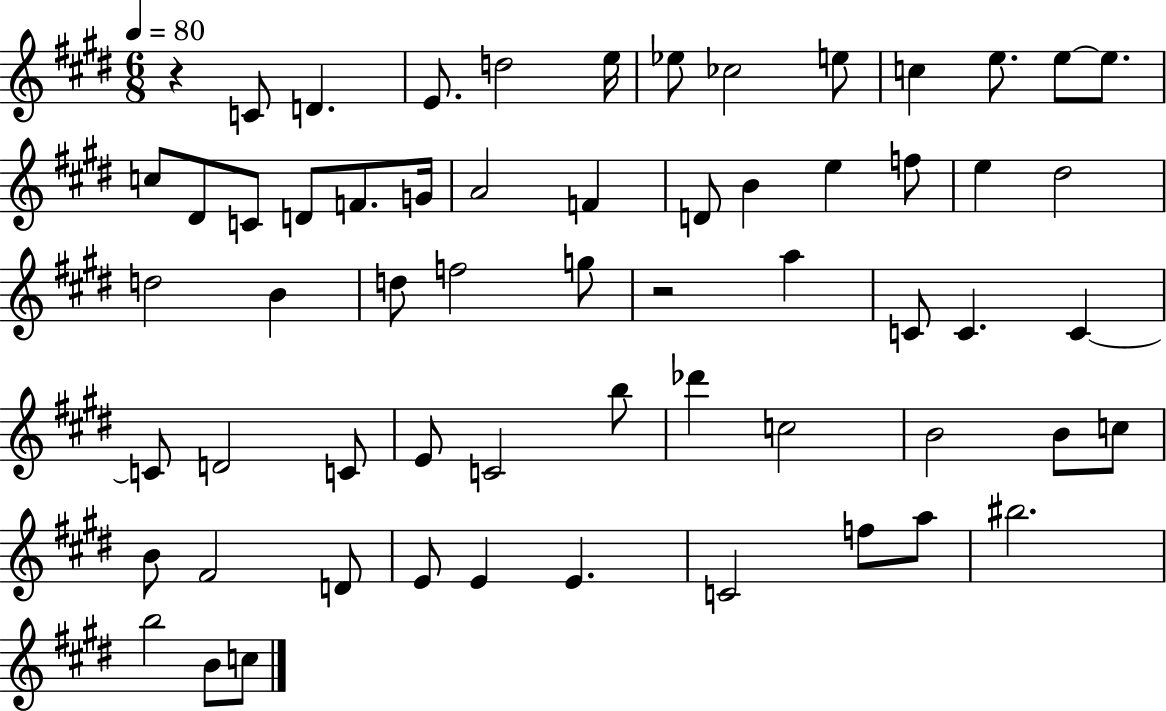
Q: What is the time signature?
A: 6/8